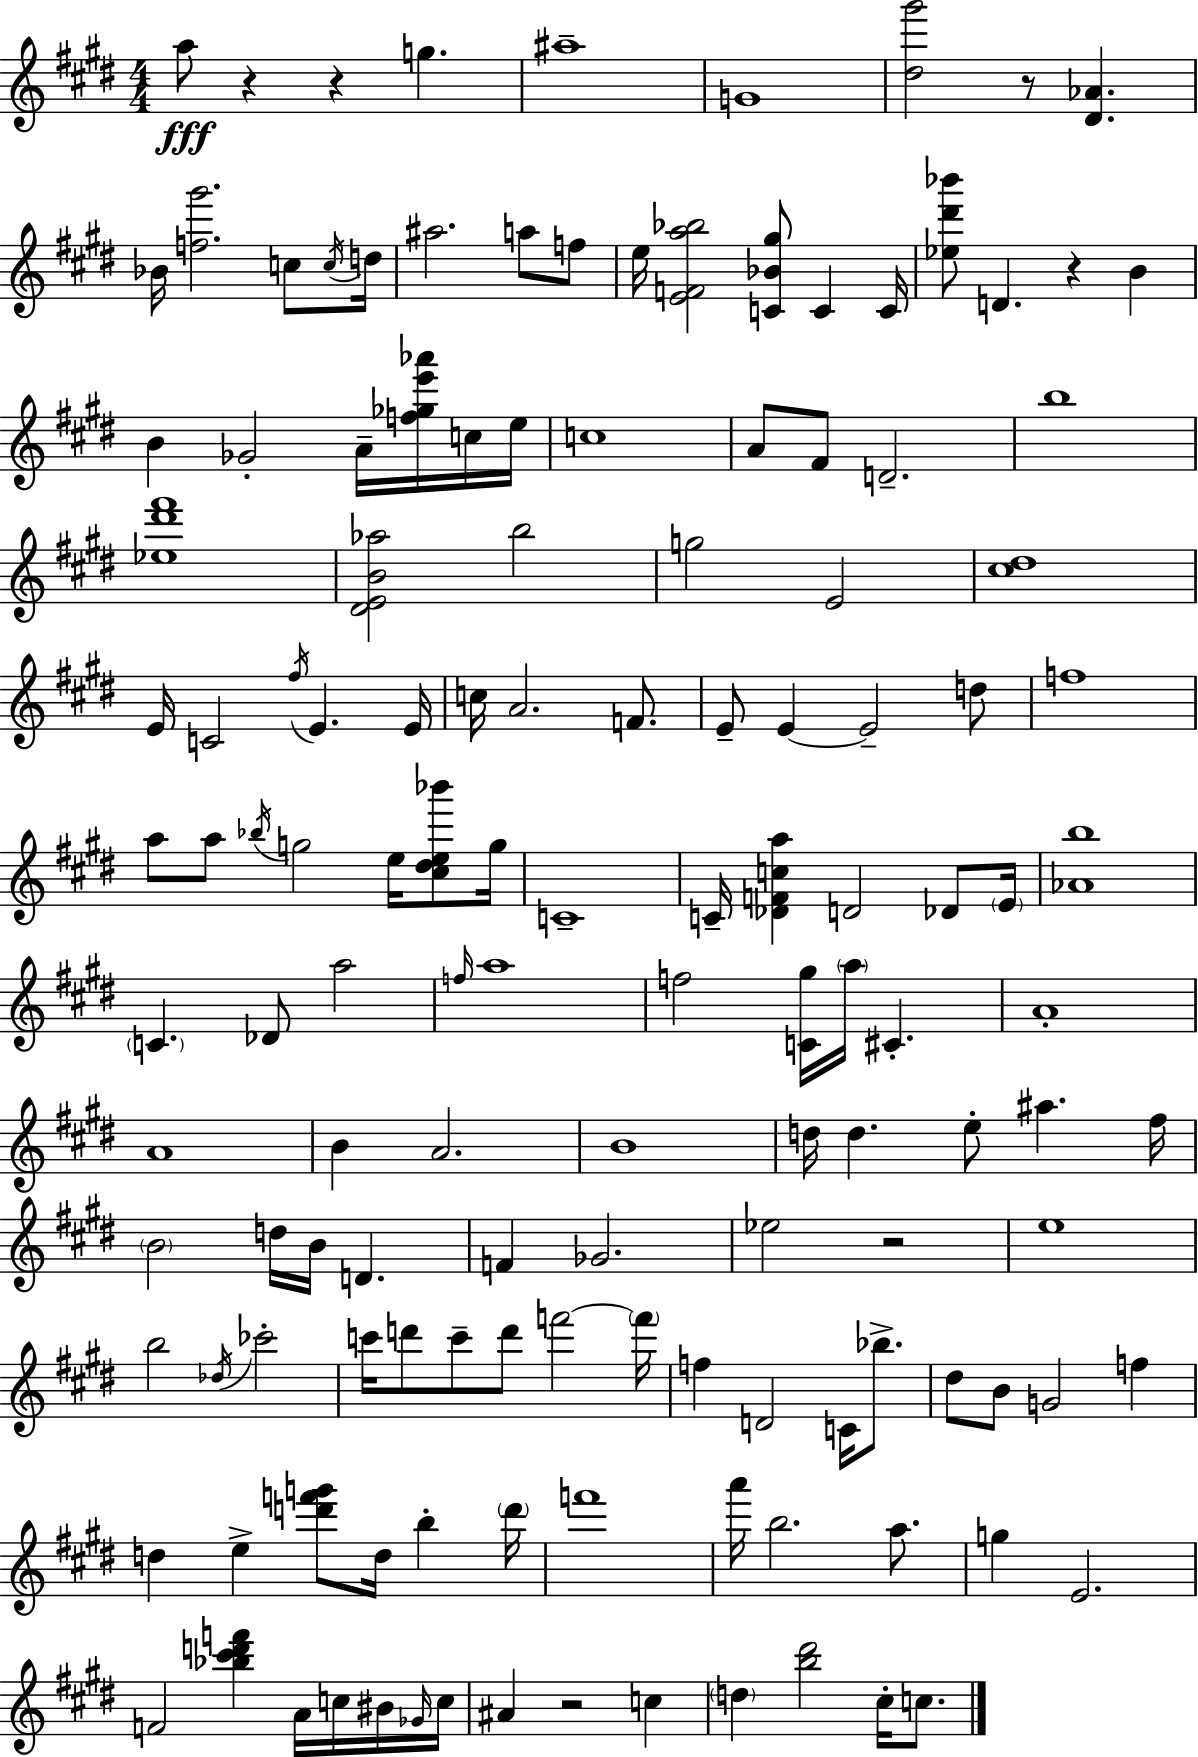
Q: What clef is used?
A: treble